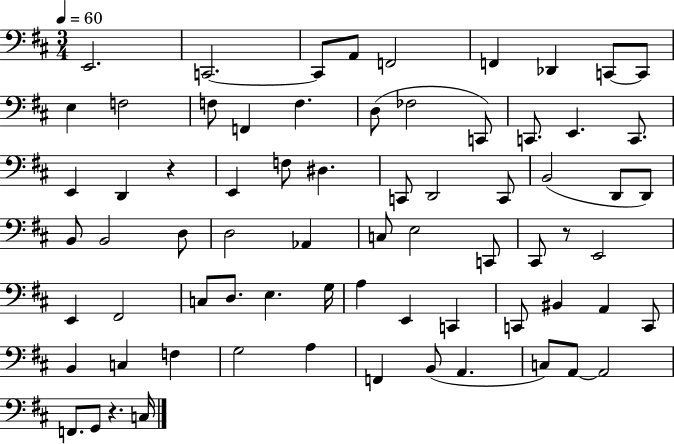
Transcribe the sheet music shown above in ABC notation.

X:1
T:
M:3/4
L:1/8
Q:1/4=60
K:D clef=bass
E,,6 | =C,,6- | =C,, A,, =F,,4 | =F,,2 _D,,2 =C,,- =C,, |
E,2 =F,4 | =F, =F,,2 =F,3 | (D, _F,4 =C,,) | =C,,3/2 E,,3 =C,,3/2 |
E,,2 D,,2 z2 | E,,2 =F, ^D,3 | =C,, D,,4 =C,, | (B,,4 D,, D,,) |
B,, B,,4 D, | D,4 _A,,2 | =C, E,4 =C,, | C,, z E,,4 |
E,,2 F,,4 | =C, D,3/2 E,3 G,/2 | A,2 E,,2 =C,,2 | =C,, ^B,,2 A,,2 =C,, |
B,,2 =C,2 =F,2 | G,4 A,2 | =F,,2 (B,, A,,3 | =C,) A,,- A,,4 |
=F,,3/2 G,, z3 =C,/2 |]